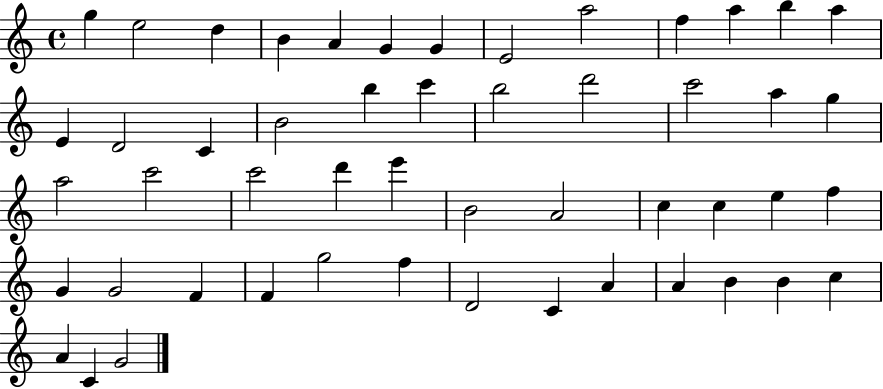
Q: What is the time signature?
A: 4/4